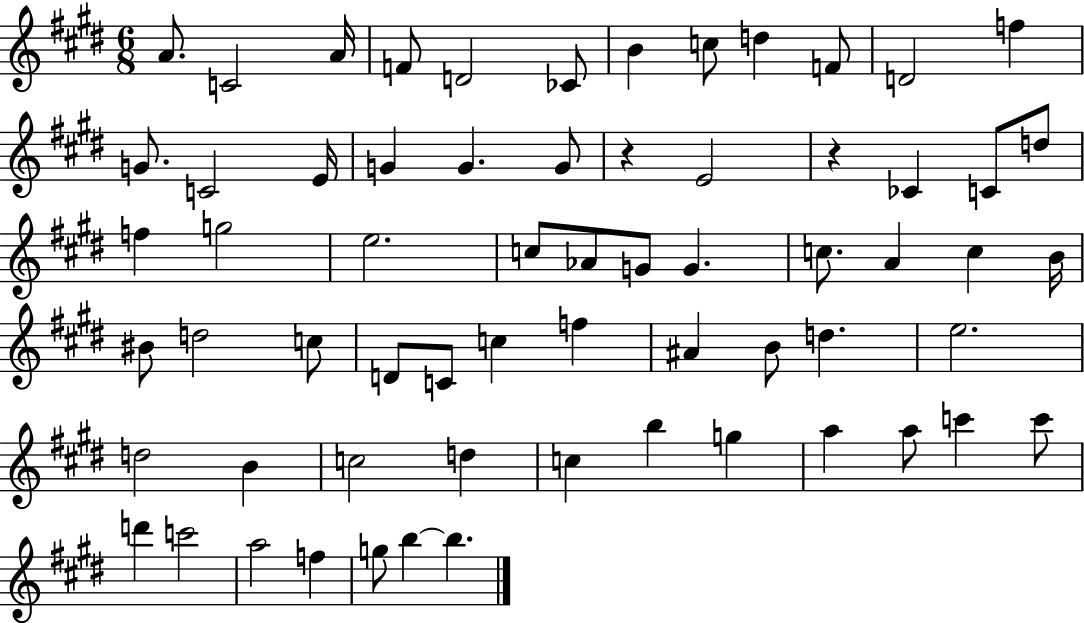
X:1
T:
M:6/8
L:1/8
K:E
A3/2 =C4 A/2 | =F =D4 _C | B2 =c =d2 =F | =D4 =f2 |
=G3/2 =C4 E/2 | =G2 =G3 =G | z2 E4 | z2 _C2 =C =d |
=f2 =g4 | e6 | =c _A =G =G3 | =c3/2 A2 =c2 B/2 |
^B =d4 =c | =D =C =c2 =f2 | ^A2 B =d3 | e6 |
=d4 B2 | =c4 =d2 | =c2 b2 =g2 | a2 a =c'2 =c' |
=d'2 =c'4 | a4 =f2 | =g b2- b3 |]